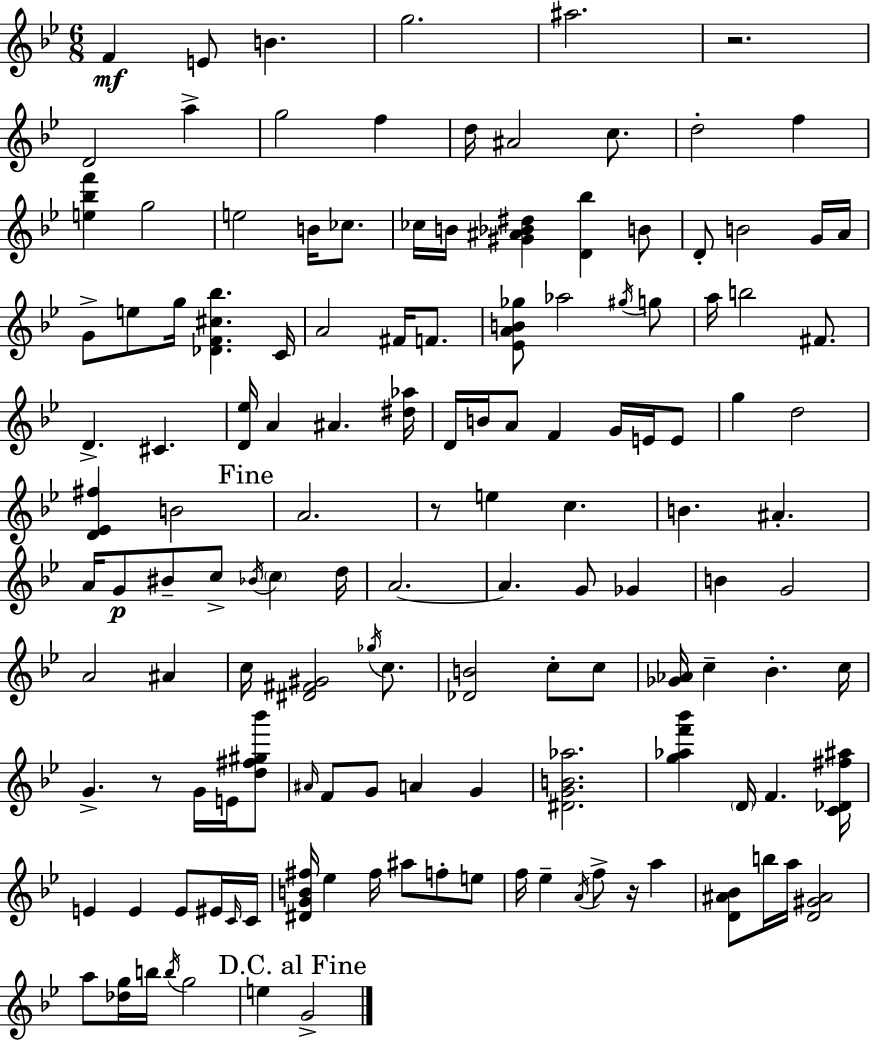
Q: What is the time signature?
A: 6/8